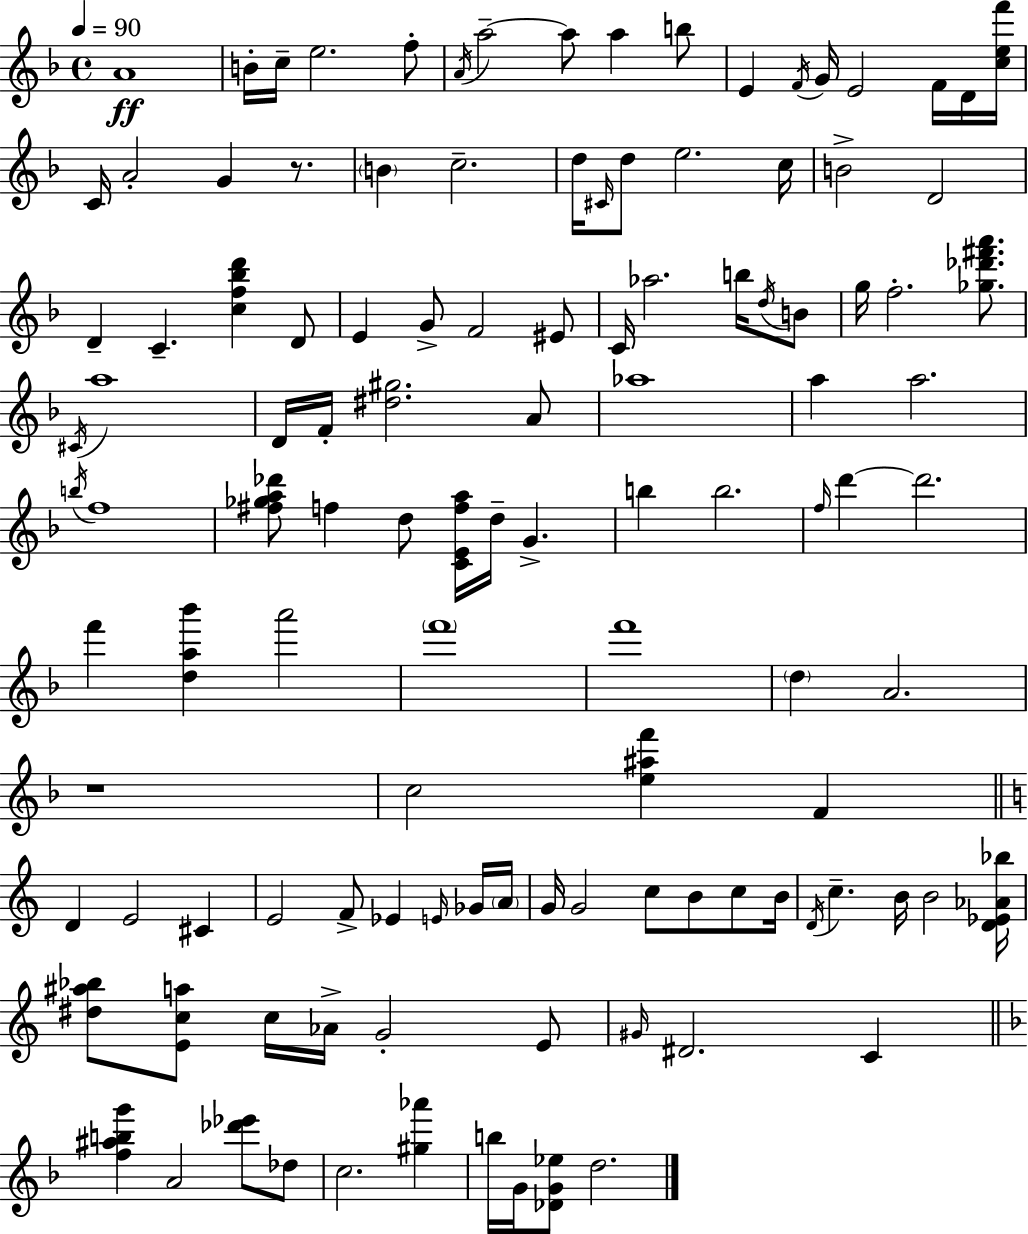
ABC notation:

X:1
T:
M:C
L:1/8
Q:1/4=90
K:Dm
!ff!A8 | .=B/2 !tenuto!c/2 e6 .f | {/A/2} !tenuto!a4- a a2 =b | E2 {/F/2} G/2 E4 F/2 D/2 [cef']/2 |
C/2 .A4 G2 z3/2 | =B2 !tenuto!c6 | d/2 {^C/2} d e6 =c/2 | !accent!=B4 D4 |
!tenuto!D2 !tenuto!C3 [cfbd']2 D | E2 !accent!G F4 ^E | C/2 _a6 =b/2 {/d/2} =B | g/2 .f6 [_g_d'^f'a']3/2 |
{/^C/2} a8 | D/2 .F/2 [^d^g]6 A | _a8 | a2 a6 |
{/=b/2} f8 | [^f_ga_d'] =f2 =d [CE=fa]/2 !tenuto!=d/2 !accent!=G3 | =b2 =b6 | {f/2} d'2- d'6 |
f'2 [dab']2 a'4 | f'8 | f'8 | d2 A6 |
z8 | c4 [e^af']2 F2 ||
K:C
D2 E4 ^C2 | E4 !accent!F _E2 {=E/2} _G/2 A/2 | G/2 G4 c B c B/2 | {/D/2} !tenuto!c3 B/2 B4 [D_E_A_b]/2 |
[^d^a_b] [Ec=a] c/2 !accent!_A/2 .G4 E | {^G/2} ^D6 C2 ||
K:F
[f^a=bg']2 =A4 [_d'_e'] _d | c6 [^g_a']2 | =b/2 G/2 [_DG_e] =d6 |]